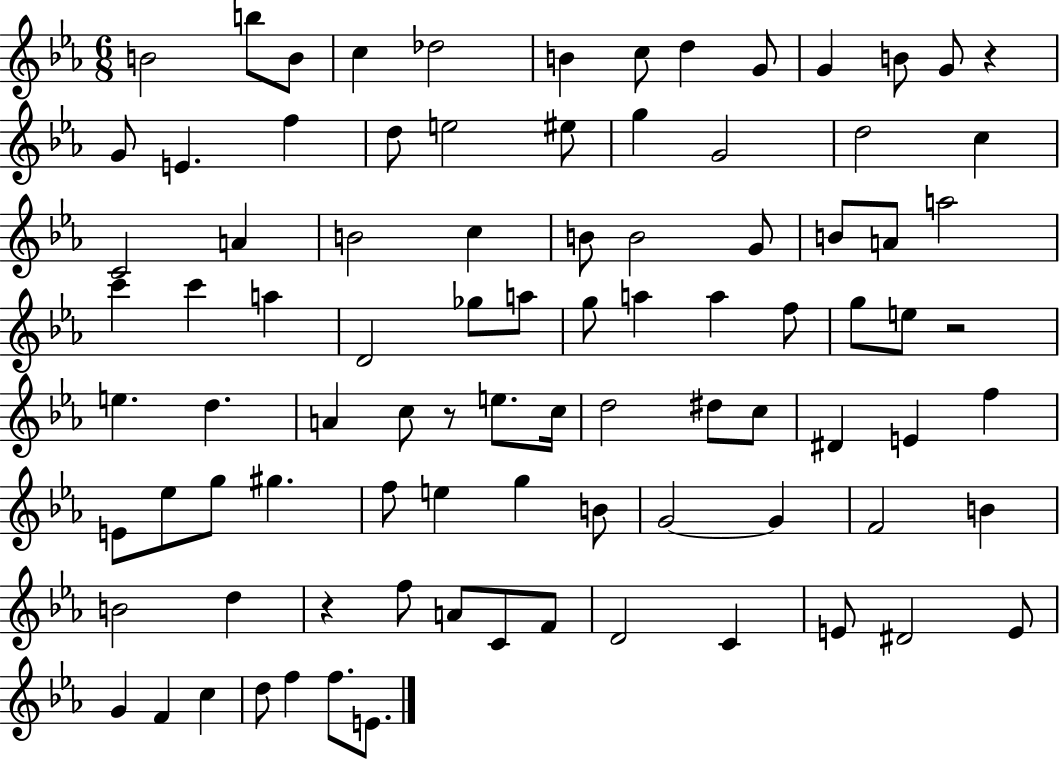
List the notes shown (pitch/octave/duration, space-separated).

B4/h B5/e B4/e C5/q Db5/h B4/q C5/e D5/q G4/e G4/q B4/e G4/e R/q G4/e E4/q. F5/q D5/e E5/h E#5/e G5/q G4/h D5/h C5/q C4/h A4/q B4/h C5/q B4/e B4/h G4/e B4/e A4/e A5/h C6/q C6/q A5/q D4/h Gb5/e A5/e G5/e A5/q A5/q F5/e G5/e E5/e R/h E5/q. D5/q. A4/q C5/e R/e E5/e. C5/s D5/h D#5/e C5/e D#4/q E4/q F5/q E4/e Eb5/e G5/e G#5/q. F5/e E5/q G5/q B4/e G4/h G4/q F4/h B4/q B4/h D5/q R/q F5/e A4/e C4/e F4/e D4/h C4/q E4/e D#4/h E4/e G4/q F4/q C5/q D5/e F5/q F5/e. E4/e.